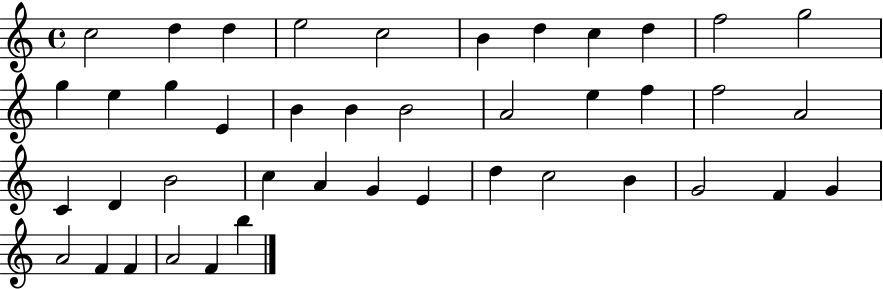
C5/h D5/q D5/q E5/h C5/h B4/q D5/q C5/q D5/q F5/h G5/h G5/q E5/q G5/q E4/q B4/q B4/q B4/h A4/h E5/q F5/q F5/h A4/h C4/q D4/q B4/h C5/q A4/q G4/q E4/q D5/q C5/h B4/q G4/h F4/q G4/q A4/h F4/q F4/q A4/h F4/q B5/q